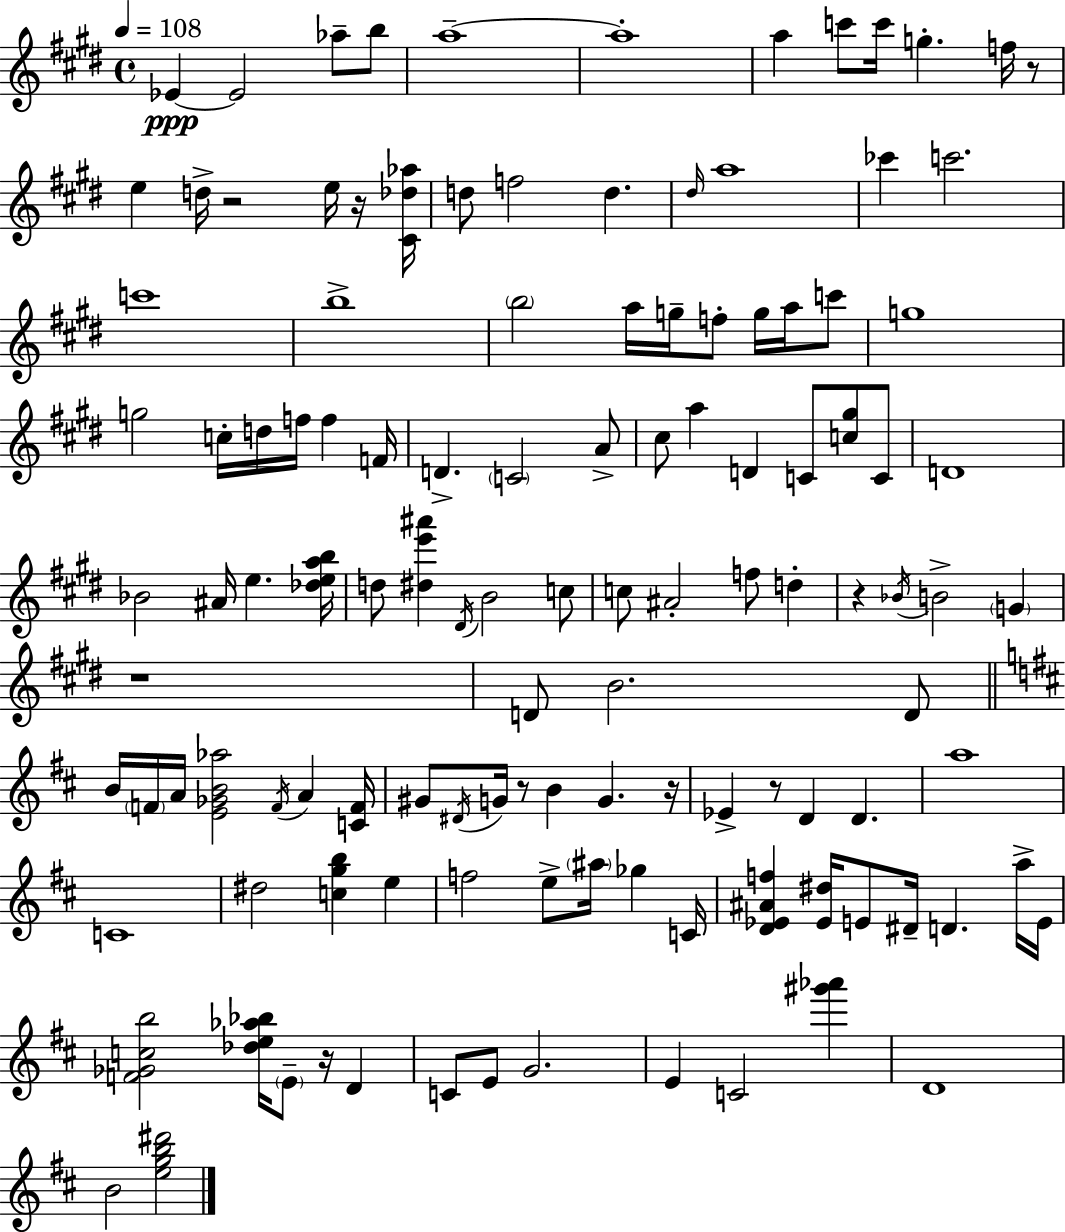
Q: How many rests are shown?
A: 9